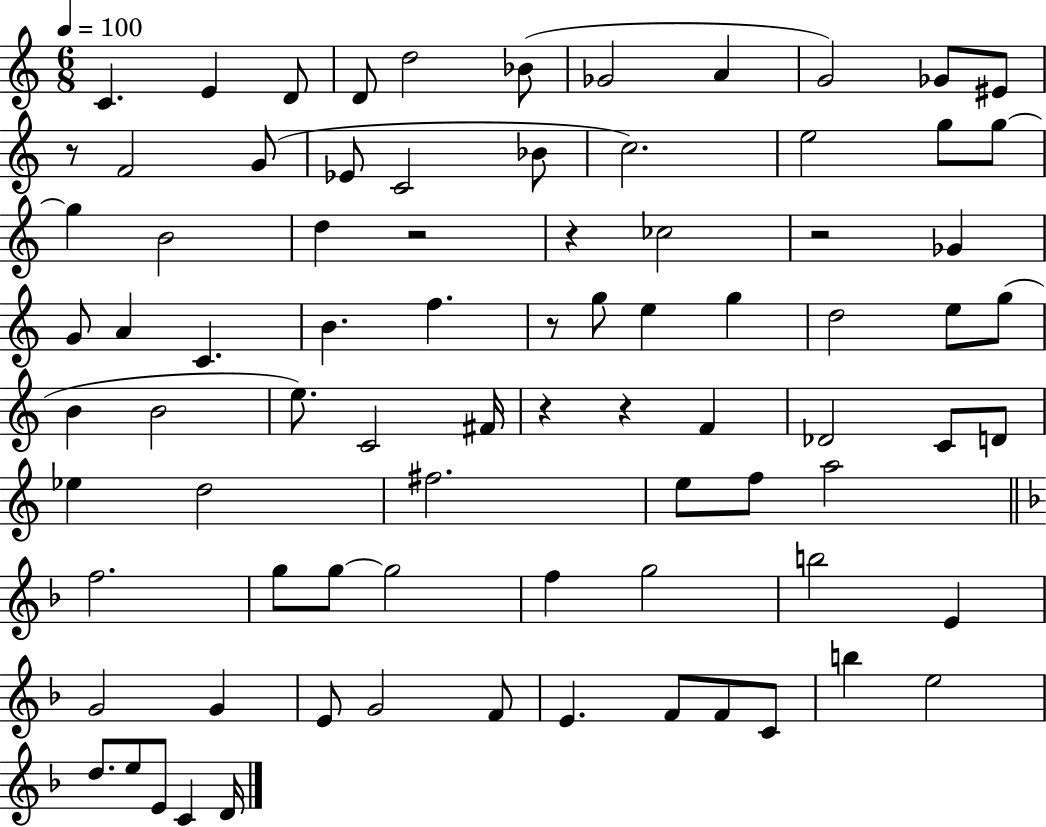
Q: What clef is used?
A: treble